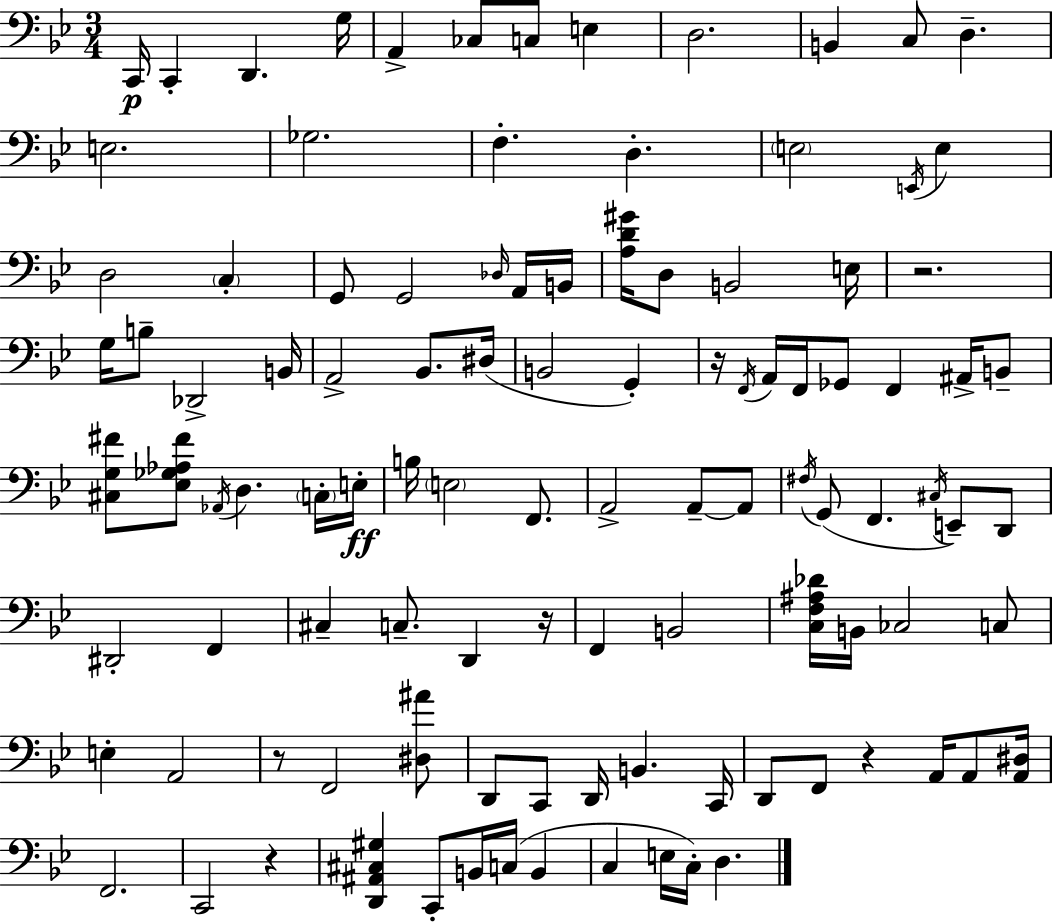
{
  \clef bass
  \numericTimeSignature
  \time 3/4
  \key bes \major
  c,16\p c,4-. d,4. g16 | a,4-> ces8 c8 e4 | d2. | b,4 c8 d4.-- | \break e2. | ges2. | f4.-. d4.-. | \parenthesize e2 \acciaccatura { e,16 } e4 | \break d2 \parenthesize c4-. | g,8 g,2 \grace { des16 } a,16 b,16 | <a d' gis'>16 d8 b,2 e16 | r2. | \break g16 b8-- des,2-> b,16 | a,2-> bes,8. dis16( | b,2 g,4-.) | r16 \acciaccatura { f,16 } a,16 f,16 ges,8 f,4 ais,16-> b,8-- | \break <cis g fis'>8 <ees ges aes fis'>8 \acciaccatura { aes,16 } d4. \parenthesize c16-. e16-.\ff | b16 \parenthesize e2 f,8. | a,2-> a,8--~ a,8 | \acciaccatura { fis16 } g,8( f,4. \acciaccatura { cis16 }) e,8-- d,8 | \break dis,2-. f,4 | cis4-- c8.-- d,4 r16 | f,4 b,2 | <c f ais des'>16 b,16 ces2 c8 | \break e4-. a,2 | r8 f,2 <dis ais'>8 | d,8 c,8 d,16 b,4. c,16 | d,8 f,8 r4 a,16 a,8 <a, dis>16 | \break f,2. | c,2 r4 | <d, ais, cis gis>4 c,8-. b,16 c16( b,4 | c4 e16 c16-.) d4. | \break \bar "|."
}